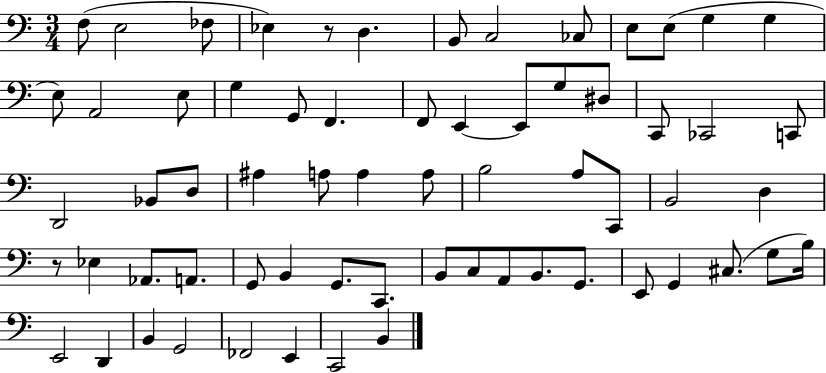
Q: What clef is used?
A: bass